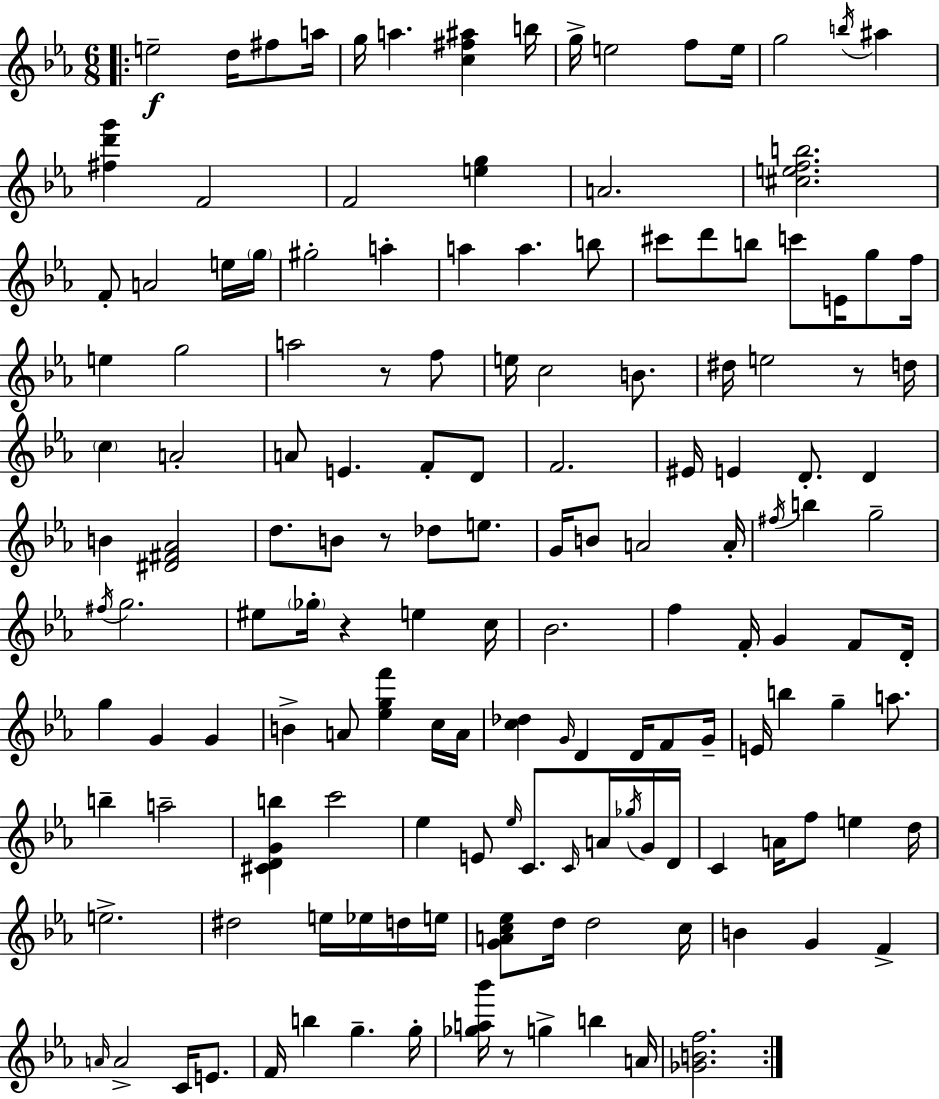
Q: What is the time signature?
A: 6/8